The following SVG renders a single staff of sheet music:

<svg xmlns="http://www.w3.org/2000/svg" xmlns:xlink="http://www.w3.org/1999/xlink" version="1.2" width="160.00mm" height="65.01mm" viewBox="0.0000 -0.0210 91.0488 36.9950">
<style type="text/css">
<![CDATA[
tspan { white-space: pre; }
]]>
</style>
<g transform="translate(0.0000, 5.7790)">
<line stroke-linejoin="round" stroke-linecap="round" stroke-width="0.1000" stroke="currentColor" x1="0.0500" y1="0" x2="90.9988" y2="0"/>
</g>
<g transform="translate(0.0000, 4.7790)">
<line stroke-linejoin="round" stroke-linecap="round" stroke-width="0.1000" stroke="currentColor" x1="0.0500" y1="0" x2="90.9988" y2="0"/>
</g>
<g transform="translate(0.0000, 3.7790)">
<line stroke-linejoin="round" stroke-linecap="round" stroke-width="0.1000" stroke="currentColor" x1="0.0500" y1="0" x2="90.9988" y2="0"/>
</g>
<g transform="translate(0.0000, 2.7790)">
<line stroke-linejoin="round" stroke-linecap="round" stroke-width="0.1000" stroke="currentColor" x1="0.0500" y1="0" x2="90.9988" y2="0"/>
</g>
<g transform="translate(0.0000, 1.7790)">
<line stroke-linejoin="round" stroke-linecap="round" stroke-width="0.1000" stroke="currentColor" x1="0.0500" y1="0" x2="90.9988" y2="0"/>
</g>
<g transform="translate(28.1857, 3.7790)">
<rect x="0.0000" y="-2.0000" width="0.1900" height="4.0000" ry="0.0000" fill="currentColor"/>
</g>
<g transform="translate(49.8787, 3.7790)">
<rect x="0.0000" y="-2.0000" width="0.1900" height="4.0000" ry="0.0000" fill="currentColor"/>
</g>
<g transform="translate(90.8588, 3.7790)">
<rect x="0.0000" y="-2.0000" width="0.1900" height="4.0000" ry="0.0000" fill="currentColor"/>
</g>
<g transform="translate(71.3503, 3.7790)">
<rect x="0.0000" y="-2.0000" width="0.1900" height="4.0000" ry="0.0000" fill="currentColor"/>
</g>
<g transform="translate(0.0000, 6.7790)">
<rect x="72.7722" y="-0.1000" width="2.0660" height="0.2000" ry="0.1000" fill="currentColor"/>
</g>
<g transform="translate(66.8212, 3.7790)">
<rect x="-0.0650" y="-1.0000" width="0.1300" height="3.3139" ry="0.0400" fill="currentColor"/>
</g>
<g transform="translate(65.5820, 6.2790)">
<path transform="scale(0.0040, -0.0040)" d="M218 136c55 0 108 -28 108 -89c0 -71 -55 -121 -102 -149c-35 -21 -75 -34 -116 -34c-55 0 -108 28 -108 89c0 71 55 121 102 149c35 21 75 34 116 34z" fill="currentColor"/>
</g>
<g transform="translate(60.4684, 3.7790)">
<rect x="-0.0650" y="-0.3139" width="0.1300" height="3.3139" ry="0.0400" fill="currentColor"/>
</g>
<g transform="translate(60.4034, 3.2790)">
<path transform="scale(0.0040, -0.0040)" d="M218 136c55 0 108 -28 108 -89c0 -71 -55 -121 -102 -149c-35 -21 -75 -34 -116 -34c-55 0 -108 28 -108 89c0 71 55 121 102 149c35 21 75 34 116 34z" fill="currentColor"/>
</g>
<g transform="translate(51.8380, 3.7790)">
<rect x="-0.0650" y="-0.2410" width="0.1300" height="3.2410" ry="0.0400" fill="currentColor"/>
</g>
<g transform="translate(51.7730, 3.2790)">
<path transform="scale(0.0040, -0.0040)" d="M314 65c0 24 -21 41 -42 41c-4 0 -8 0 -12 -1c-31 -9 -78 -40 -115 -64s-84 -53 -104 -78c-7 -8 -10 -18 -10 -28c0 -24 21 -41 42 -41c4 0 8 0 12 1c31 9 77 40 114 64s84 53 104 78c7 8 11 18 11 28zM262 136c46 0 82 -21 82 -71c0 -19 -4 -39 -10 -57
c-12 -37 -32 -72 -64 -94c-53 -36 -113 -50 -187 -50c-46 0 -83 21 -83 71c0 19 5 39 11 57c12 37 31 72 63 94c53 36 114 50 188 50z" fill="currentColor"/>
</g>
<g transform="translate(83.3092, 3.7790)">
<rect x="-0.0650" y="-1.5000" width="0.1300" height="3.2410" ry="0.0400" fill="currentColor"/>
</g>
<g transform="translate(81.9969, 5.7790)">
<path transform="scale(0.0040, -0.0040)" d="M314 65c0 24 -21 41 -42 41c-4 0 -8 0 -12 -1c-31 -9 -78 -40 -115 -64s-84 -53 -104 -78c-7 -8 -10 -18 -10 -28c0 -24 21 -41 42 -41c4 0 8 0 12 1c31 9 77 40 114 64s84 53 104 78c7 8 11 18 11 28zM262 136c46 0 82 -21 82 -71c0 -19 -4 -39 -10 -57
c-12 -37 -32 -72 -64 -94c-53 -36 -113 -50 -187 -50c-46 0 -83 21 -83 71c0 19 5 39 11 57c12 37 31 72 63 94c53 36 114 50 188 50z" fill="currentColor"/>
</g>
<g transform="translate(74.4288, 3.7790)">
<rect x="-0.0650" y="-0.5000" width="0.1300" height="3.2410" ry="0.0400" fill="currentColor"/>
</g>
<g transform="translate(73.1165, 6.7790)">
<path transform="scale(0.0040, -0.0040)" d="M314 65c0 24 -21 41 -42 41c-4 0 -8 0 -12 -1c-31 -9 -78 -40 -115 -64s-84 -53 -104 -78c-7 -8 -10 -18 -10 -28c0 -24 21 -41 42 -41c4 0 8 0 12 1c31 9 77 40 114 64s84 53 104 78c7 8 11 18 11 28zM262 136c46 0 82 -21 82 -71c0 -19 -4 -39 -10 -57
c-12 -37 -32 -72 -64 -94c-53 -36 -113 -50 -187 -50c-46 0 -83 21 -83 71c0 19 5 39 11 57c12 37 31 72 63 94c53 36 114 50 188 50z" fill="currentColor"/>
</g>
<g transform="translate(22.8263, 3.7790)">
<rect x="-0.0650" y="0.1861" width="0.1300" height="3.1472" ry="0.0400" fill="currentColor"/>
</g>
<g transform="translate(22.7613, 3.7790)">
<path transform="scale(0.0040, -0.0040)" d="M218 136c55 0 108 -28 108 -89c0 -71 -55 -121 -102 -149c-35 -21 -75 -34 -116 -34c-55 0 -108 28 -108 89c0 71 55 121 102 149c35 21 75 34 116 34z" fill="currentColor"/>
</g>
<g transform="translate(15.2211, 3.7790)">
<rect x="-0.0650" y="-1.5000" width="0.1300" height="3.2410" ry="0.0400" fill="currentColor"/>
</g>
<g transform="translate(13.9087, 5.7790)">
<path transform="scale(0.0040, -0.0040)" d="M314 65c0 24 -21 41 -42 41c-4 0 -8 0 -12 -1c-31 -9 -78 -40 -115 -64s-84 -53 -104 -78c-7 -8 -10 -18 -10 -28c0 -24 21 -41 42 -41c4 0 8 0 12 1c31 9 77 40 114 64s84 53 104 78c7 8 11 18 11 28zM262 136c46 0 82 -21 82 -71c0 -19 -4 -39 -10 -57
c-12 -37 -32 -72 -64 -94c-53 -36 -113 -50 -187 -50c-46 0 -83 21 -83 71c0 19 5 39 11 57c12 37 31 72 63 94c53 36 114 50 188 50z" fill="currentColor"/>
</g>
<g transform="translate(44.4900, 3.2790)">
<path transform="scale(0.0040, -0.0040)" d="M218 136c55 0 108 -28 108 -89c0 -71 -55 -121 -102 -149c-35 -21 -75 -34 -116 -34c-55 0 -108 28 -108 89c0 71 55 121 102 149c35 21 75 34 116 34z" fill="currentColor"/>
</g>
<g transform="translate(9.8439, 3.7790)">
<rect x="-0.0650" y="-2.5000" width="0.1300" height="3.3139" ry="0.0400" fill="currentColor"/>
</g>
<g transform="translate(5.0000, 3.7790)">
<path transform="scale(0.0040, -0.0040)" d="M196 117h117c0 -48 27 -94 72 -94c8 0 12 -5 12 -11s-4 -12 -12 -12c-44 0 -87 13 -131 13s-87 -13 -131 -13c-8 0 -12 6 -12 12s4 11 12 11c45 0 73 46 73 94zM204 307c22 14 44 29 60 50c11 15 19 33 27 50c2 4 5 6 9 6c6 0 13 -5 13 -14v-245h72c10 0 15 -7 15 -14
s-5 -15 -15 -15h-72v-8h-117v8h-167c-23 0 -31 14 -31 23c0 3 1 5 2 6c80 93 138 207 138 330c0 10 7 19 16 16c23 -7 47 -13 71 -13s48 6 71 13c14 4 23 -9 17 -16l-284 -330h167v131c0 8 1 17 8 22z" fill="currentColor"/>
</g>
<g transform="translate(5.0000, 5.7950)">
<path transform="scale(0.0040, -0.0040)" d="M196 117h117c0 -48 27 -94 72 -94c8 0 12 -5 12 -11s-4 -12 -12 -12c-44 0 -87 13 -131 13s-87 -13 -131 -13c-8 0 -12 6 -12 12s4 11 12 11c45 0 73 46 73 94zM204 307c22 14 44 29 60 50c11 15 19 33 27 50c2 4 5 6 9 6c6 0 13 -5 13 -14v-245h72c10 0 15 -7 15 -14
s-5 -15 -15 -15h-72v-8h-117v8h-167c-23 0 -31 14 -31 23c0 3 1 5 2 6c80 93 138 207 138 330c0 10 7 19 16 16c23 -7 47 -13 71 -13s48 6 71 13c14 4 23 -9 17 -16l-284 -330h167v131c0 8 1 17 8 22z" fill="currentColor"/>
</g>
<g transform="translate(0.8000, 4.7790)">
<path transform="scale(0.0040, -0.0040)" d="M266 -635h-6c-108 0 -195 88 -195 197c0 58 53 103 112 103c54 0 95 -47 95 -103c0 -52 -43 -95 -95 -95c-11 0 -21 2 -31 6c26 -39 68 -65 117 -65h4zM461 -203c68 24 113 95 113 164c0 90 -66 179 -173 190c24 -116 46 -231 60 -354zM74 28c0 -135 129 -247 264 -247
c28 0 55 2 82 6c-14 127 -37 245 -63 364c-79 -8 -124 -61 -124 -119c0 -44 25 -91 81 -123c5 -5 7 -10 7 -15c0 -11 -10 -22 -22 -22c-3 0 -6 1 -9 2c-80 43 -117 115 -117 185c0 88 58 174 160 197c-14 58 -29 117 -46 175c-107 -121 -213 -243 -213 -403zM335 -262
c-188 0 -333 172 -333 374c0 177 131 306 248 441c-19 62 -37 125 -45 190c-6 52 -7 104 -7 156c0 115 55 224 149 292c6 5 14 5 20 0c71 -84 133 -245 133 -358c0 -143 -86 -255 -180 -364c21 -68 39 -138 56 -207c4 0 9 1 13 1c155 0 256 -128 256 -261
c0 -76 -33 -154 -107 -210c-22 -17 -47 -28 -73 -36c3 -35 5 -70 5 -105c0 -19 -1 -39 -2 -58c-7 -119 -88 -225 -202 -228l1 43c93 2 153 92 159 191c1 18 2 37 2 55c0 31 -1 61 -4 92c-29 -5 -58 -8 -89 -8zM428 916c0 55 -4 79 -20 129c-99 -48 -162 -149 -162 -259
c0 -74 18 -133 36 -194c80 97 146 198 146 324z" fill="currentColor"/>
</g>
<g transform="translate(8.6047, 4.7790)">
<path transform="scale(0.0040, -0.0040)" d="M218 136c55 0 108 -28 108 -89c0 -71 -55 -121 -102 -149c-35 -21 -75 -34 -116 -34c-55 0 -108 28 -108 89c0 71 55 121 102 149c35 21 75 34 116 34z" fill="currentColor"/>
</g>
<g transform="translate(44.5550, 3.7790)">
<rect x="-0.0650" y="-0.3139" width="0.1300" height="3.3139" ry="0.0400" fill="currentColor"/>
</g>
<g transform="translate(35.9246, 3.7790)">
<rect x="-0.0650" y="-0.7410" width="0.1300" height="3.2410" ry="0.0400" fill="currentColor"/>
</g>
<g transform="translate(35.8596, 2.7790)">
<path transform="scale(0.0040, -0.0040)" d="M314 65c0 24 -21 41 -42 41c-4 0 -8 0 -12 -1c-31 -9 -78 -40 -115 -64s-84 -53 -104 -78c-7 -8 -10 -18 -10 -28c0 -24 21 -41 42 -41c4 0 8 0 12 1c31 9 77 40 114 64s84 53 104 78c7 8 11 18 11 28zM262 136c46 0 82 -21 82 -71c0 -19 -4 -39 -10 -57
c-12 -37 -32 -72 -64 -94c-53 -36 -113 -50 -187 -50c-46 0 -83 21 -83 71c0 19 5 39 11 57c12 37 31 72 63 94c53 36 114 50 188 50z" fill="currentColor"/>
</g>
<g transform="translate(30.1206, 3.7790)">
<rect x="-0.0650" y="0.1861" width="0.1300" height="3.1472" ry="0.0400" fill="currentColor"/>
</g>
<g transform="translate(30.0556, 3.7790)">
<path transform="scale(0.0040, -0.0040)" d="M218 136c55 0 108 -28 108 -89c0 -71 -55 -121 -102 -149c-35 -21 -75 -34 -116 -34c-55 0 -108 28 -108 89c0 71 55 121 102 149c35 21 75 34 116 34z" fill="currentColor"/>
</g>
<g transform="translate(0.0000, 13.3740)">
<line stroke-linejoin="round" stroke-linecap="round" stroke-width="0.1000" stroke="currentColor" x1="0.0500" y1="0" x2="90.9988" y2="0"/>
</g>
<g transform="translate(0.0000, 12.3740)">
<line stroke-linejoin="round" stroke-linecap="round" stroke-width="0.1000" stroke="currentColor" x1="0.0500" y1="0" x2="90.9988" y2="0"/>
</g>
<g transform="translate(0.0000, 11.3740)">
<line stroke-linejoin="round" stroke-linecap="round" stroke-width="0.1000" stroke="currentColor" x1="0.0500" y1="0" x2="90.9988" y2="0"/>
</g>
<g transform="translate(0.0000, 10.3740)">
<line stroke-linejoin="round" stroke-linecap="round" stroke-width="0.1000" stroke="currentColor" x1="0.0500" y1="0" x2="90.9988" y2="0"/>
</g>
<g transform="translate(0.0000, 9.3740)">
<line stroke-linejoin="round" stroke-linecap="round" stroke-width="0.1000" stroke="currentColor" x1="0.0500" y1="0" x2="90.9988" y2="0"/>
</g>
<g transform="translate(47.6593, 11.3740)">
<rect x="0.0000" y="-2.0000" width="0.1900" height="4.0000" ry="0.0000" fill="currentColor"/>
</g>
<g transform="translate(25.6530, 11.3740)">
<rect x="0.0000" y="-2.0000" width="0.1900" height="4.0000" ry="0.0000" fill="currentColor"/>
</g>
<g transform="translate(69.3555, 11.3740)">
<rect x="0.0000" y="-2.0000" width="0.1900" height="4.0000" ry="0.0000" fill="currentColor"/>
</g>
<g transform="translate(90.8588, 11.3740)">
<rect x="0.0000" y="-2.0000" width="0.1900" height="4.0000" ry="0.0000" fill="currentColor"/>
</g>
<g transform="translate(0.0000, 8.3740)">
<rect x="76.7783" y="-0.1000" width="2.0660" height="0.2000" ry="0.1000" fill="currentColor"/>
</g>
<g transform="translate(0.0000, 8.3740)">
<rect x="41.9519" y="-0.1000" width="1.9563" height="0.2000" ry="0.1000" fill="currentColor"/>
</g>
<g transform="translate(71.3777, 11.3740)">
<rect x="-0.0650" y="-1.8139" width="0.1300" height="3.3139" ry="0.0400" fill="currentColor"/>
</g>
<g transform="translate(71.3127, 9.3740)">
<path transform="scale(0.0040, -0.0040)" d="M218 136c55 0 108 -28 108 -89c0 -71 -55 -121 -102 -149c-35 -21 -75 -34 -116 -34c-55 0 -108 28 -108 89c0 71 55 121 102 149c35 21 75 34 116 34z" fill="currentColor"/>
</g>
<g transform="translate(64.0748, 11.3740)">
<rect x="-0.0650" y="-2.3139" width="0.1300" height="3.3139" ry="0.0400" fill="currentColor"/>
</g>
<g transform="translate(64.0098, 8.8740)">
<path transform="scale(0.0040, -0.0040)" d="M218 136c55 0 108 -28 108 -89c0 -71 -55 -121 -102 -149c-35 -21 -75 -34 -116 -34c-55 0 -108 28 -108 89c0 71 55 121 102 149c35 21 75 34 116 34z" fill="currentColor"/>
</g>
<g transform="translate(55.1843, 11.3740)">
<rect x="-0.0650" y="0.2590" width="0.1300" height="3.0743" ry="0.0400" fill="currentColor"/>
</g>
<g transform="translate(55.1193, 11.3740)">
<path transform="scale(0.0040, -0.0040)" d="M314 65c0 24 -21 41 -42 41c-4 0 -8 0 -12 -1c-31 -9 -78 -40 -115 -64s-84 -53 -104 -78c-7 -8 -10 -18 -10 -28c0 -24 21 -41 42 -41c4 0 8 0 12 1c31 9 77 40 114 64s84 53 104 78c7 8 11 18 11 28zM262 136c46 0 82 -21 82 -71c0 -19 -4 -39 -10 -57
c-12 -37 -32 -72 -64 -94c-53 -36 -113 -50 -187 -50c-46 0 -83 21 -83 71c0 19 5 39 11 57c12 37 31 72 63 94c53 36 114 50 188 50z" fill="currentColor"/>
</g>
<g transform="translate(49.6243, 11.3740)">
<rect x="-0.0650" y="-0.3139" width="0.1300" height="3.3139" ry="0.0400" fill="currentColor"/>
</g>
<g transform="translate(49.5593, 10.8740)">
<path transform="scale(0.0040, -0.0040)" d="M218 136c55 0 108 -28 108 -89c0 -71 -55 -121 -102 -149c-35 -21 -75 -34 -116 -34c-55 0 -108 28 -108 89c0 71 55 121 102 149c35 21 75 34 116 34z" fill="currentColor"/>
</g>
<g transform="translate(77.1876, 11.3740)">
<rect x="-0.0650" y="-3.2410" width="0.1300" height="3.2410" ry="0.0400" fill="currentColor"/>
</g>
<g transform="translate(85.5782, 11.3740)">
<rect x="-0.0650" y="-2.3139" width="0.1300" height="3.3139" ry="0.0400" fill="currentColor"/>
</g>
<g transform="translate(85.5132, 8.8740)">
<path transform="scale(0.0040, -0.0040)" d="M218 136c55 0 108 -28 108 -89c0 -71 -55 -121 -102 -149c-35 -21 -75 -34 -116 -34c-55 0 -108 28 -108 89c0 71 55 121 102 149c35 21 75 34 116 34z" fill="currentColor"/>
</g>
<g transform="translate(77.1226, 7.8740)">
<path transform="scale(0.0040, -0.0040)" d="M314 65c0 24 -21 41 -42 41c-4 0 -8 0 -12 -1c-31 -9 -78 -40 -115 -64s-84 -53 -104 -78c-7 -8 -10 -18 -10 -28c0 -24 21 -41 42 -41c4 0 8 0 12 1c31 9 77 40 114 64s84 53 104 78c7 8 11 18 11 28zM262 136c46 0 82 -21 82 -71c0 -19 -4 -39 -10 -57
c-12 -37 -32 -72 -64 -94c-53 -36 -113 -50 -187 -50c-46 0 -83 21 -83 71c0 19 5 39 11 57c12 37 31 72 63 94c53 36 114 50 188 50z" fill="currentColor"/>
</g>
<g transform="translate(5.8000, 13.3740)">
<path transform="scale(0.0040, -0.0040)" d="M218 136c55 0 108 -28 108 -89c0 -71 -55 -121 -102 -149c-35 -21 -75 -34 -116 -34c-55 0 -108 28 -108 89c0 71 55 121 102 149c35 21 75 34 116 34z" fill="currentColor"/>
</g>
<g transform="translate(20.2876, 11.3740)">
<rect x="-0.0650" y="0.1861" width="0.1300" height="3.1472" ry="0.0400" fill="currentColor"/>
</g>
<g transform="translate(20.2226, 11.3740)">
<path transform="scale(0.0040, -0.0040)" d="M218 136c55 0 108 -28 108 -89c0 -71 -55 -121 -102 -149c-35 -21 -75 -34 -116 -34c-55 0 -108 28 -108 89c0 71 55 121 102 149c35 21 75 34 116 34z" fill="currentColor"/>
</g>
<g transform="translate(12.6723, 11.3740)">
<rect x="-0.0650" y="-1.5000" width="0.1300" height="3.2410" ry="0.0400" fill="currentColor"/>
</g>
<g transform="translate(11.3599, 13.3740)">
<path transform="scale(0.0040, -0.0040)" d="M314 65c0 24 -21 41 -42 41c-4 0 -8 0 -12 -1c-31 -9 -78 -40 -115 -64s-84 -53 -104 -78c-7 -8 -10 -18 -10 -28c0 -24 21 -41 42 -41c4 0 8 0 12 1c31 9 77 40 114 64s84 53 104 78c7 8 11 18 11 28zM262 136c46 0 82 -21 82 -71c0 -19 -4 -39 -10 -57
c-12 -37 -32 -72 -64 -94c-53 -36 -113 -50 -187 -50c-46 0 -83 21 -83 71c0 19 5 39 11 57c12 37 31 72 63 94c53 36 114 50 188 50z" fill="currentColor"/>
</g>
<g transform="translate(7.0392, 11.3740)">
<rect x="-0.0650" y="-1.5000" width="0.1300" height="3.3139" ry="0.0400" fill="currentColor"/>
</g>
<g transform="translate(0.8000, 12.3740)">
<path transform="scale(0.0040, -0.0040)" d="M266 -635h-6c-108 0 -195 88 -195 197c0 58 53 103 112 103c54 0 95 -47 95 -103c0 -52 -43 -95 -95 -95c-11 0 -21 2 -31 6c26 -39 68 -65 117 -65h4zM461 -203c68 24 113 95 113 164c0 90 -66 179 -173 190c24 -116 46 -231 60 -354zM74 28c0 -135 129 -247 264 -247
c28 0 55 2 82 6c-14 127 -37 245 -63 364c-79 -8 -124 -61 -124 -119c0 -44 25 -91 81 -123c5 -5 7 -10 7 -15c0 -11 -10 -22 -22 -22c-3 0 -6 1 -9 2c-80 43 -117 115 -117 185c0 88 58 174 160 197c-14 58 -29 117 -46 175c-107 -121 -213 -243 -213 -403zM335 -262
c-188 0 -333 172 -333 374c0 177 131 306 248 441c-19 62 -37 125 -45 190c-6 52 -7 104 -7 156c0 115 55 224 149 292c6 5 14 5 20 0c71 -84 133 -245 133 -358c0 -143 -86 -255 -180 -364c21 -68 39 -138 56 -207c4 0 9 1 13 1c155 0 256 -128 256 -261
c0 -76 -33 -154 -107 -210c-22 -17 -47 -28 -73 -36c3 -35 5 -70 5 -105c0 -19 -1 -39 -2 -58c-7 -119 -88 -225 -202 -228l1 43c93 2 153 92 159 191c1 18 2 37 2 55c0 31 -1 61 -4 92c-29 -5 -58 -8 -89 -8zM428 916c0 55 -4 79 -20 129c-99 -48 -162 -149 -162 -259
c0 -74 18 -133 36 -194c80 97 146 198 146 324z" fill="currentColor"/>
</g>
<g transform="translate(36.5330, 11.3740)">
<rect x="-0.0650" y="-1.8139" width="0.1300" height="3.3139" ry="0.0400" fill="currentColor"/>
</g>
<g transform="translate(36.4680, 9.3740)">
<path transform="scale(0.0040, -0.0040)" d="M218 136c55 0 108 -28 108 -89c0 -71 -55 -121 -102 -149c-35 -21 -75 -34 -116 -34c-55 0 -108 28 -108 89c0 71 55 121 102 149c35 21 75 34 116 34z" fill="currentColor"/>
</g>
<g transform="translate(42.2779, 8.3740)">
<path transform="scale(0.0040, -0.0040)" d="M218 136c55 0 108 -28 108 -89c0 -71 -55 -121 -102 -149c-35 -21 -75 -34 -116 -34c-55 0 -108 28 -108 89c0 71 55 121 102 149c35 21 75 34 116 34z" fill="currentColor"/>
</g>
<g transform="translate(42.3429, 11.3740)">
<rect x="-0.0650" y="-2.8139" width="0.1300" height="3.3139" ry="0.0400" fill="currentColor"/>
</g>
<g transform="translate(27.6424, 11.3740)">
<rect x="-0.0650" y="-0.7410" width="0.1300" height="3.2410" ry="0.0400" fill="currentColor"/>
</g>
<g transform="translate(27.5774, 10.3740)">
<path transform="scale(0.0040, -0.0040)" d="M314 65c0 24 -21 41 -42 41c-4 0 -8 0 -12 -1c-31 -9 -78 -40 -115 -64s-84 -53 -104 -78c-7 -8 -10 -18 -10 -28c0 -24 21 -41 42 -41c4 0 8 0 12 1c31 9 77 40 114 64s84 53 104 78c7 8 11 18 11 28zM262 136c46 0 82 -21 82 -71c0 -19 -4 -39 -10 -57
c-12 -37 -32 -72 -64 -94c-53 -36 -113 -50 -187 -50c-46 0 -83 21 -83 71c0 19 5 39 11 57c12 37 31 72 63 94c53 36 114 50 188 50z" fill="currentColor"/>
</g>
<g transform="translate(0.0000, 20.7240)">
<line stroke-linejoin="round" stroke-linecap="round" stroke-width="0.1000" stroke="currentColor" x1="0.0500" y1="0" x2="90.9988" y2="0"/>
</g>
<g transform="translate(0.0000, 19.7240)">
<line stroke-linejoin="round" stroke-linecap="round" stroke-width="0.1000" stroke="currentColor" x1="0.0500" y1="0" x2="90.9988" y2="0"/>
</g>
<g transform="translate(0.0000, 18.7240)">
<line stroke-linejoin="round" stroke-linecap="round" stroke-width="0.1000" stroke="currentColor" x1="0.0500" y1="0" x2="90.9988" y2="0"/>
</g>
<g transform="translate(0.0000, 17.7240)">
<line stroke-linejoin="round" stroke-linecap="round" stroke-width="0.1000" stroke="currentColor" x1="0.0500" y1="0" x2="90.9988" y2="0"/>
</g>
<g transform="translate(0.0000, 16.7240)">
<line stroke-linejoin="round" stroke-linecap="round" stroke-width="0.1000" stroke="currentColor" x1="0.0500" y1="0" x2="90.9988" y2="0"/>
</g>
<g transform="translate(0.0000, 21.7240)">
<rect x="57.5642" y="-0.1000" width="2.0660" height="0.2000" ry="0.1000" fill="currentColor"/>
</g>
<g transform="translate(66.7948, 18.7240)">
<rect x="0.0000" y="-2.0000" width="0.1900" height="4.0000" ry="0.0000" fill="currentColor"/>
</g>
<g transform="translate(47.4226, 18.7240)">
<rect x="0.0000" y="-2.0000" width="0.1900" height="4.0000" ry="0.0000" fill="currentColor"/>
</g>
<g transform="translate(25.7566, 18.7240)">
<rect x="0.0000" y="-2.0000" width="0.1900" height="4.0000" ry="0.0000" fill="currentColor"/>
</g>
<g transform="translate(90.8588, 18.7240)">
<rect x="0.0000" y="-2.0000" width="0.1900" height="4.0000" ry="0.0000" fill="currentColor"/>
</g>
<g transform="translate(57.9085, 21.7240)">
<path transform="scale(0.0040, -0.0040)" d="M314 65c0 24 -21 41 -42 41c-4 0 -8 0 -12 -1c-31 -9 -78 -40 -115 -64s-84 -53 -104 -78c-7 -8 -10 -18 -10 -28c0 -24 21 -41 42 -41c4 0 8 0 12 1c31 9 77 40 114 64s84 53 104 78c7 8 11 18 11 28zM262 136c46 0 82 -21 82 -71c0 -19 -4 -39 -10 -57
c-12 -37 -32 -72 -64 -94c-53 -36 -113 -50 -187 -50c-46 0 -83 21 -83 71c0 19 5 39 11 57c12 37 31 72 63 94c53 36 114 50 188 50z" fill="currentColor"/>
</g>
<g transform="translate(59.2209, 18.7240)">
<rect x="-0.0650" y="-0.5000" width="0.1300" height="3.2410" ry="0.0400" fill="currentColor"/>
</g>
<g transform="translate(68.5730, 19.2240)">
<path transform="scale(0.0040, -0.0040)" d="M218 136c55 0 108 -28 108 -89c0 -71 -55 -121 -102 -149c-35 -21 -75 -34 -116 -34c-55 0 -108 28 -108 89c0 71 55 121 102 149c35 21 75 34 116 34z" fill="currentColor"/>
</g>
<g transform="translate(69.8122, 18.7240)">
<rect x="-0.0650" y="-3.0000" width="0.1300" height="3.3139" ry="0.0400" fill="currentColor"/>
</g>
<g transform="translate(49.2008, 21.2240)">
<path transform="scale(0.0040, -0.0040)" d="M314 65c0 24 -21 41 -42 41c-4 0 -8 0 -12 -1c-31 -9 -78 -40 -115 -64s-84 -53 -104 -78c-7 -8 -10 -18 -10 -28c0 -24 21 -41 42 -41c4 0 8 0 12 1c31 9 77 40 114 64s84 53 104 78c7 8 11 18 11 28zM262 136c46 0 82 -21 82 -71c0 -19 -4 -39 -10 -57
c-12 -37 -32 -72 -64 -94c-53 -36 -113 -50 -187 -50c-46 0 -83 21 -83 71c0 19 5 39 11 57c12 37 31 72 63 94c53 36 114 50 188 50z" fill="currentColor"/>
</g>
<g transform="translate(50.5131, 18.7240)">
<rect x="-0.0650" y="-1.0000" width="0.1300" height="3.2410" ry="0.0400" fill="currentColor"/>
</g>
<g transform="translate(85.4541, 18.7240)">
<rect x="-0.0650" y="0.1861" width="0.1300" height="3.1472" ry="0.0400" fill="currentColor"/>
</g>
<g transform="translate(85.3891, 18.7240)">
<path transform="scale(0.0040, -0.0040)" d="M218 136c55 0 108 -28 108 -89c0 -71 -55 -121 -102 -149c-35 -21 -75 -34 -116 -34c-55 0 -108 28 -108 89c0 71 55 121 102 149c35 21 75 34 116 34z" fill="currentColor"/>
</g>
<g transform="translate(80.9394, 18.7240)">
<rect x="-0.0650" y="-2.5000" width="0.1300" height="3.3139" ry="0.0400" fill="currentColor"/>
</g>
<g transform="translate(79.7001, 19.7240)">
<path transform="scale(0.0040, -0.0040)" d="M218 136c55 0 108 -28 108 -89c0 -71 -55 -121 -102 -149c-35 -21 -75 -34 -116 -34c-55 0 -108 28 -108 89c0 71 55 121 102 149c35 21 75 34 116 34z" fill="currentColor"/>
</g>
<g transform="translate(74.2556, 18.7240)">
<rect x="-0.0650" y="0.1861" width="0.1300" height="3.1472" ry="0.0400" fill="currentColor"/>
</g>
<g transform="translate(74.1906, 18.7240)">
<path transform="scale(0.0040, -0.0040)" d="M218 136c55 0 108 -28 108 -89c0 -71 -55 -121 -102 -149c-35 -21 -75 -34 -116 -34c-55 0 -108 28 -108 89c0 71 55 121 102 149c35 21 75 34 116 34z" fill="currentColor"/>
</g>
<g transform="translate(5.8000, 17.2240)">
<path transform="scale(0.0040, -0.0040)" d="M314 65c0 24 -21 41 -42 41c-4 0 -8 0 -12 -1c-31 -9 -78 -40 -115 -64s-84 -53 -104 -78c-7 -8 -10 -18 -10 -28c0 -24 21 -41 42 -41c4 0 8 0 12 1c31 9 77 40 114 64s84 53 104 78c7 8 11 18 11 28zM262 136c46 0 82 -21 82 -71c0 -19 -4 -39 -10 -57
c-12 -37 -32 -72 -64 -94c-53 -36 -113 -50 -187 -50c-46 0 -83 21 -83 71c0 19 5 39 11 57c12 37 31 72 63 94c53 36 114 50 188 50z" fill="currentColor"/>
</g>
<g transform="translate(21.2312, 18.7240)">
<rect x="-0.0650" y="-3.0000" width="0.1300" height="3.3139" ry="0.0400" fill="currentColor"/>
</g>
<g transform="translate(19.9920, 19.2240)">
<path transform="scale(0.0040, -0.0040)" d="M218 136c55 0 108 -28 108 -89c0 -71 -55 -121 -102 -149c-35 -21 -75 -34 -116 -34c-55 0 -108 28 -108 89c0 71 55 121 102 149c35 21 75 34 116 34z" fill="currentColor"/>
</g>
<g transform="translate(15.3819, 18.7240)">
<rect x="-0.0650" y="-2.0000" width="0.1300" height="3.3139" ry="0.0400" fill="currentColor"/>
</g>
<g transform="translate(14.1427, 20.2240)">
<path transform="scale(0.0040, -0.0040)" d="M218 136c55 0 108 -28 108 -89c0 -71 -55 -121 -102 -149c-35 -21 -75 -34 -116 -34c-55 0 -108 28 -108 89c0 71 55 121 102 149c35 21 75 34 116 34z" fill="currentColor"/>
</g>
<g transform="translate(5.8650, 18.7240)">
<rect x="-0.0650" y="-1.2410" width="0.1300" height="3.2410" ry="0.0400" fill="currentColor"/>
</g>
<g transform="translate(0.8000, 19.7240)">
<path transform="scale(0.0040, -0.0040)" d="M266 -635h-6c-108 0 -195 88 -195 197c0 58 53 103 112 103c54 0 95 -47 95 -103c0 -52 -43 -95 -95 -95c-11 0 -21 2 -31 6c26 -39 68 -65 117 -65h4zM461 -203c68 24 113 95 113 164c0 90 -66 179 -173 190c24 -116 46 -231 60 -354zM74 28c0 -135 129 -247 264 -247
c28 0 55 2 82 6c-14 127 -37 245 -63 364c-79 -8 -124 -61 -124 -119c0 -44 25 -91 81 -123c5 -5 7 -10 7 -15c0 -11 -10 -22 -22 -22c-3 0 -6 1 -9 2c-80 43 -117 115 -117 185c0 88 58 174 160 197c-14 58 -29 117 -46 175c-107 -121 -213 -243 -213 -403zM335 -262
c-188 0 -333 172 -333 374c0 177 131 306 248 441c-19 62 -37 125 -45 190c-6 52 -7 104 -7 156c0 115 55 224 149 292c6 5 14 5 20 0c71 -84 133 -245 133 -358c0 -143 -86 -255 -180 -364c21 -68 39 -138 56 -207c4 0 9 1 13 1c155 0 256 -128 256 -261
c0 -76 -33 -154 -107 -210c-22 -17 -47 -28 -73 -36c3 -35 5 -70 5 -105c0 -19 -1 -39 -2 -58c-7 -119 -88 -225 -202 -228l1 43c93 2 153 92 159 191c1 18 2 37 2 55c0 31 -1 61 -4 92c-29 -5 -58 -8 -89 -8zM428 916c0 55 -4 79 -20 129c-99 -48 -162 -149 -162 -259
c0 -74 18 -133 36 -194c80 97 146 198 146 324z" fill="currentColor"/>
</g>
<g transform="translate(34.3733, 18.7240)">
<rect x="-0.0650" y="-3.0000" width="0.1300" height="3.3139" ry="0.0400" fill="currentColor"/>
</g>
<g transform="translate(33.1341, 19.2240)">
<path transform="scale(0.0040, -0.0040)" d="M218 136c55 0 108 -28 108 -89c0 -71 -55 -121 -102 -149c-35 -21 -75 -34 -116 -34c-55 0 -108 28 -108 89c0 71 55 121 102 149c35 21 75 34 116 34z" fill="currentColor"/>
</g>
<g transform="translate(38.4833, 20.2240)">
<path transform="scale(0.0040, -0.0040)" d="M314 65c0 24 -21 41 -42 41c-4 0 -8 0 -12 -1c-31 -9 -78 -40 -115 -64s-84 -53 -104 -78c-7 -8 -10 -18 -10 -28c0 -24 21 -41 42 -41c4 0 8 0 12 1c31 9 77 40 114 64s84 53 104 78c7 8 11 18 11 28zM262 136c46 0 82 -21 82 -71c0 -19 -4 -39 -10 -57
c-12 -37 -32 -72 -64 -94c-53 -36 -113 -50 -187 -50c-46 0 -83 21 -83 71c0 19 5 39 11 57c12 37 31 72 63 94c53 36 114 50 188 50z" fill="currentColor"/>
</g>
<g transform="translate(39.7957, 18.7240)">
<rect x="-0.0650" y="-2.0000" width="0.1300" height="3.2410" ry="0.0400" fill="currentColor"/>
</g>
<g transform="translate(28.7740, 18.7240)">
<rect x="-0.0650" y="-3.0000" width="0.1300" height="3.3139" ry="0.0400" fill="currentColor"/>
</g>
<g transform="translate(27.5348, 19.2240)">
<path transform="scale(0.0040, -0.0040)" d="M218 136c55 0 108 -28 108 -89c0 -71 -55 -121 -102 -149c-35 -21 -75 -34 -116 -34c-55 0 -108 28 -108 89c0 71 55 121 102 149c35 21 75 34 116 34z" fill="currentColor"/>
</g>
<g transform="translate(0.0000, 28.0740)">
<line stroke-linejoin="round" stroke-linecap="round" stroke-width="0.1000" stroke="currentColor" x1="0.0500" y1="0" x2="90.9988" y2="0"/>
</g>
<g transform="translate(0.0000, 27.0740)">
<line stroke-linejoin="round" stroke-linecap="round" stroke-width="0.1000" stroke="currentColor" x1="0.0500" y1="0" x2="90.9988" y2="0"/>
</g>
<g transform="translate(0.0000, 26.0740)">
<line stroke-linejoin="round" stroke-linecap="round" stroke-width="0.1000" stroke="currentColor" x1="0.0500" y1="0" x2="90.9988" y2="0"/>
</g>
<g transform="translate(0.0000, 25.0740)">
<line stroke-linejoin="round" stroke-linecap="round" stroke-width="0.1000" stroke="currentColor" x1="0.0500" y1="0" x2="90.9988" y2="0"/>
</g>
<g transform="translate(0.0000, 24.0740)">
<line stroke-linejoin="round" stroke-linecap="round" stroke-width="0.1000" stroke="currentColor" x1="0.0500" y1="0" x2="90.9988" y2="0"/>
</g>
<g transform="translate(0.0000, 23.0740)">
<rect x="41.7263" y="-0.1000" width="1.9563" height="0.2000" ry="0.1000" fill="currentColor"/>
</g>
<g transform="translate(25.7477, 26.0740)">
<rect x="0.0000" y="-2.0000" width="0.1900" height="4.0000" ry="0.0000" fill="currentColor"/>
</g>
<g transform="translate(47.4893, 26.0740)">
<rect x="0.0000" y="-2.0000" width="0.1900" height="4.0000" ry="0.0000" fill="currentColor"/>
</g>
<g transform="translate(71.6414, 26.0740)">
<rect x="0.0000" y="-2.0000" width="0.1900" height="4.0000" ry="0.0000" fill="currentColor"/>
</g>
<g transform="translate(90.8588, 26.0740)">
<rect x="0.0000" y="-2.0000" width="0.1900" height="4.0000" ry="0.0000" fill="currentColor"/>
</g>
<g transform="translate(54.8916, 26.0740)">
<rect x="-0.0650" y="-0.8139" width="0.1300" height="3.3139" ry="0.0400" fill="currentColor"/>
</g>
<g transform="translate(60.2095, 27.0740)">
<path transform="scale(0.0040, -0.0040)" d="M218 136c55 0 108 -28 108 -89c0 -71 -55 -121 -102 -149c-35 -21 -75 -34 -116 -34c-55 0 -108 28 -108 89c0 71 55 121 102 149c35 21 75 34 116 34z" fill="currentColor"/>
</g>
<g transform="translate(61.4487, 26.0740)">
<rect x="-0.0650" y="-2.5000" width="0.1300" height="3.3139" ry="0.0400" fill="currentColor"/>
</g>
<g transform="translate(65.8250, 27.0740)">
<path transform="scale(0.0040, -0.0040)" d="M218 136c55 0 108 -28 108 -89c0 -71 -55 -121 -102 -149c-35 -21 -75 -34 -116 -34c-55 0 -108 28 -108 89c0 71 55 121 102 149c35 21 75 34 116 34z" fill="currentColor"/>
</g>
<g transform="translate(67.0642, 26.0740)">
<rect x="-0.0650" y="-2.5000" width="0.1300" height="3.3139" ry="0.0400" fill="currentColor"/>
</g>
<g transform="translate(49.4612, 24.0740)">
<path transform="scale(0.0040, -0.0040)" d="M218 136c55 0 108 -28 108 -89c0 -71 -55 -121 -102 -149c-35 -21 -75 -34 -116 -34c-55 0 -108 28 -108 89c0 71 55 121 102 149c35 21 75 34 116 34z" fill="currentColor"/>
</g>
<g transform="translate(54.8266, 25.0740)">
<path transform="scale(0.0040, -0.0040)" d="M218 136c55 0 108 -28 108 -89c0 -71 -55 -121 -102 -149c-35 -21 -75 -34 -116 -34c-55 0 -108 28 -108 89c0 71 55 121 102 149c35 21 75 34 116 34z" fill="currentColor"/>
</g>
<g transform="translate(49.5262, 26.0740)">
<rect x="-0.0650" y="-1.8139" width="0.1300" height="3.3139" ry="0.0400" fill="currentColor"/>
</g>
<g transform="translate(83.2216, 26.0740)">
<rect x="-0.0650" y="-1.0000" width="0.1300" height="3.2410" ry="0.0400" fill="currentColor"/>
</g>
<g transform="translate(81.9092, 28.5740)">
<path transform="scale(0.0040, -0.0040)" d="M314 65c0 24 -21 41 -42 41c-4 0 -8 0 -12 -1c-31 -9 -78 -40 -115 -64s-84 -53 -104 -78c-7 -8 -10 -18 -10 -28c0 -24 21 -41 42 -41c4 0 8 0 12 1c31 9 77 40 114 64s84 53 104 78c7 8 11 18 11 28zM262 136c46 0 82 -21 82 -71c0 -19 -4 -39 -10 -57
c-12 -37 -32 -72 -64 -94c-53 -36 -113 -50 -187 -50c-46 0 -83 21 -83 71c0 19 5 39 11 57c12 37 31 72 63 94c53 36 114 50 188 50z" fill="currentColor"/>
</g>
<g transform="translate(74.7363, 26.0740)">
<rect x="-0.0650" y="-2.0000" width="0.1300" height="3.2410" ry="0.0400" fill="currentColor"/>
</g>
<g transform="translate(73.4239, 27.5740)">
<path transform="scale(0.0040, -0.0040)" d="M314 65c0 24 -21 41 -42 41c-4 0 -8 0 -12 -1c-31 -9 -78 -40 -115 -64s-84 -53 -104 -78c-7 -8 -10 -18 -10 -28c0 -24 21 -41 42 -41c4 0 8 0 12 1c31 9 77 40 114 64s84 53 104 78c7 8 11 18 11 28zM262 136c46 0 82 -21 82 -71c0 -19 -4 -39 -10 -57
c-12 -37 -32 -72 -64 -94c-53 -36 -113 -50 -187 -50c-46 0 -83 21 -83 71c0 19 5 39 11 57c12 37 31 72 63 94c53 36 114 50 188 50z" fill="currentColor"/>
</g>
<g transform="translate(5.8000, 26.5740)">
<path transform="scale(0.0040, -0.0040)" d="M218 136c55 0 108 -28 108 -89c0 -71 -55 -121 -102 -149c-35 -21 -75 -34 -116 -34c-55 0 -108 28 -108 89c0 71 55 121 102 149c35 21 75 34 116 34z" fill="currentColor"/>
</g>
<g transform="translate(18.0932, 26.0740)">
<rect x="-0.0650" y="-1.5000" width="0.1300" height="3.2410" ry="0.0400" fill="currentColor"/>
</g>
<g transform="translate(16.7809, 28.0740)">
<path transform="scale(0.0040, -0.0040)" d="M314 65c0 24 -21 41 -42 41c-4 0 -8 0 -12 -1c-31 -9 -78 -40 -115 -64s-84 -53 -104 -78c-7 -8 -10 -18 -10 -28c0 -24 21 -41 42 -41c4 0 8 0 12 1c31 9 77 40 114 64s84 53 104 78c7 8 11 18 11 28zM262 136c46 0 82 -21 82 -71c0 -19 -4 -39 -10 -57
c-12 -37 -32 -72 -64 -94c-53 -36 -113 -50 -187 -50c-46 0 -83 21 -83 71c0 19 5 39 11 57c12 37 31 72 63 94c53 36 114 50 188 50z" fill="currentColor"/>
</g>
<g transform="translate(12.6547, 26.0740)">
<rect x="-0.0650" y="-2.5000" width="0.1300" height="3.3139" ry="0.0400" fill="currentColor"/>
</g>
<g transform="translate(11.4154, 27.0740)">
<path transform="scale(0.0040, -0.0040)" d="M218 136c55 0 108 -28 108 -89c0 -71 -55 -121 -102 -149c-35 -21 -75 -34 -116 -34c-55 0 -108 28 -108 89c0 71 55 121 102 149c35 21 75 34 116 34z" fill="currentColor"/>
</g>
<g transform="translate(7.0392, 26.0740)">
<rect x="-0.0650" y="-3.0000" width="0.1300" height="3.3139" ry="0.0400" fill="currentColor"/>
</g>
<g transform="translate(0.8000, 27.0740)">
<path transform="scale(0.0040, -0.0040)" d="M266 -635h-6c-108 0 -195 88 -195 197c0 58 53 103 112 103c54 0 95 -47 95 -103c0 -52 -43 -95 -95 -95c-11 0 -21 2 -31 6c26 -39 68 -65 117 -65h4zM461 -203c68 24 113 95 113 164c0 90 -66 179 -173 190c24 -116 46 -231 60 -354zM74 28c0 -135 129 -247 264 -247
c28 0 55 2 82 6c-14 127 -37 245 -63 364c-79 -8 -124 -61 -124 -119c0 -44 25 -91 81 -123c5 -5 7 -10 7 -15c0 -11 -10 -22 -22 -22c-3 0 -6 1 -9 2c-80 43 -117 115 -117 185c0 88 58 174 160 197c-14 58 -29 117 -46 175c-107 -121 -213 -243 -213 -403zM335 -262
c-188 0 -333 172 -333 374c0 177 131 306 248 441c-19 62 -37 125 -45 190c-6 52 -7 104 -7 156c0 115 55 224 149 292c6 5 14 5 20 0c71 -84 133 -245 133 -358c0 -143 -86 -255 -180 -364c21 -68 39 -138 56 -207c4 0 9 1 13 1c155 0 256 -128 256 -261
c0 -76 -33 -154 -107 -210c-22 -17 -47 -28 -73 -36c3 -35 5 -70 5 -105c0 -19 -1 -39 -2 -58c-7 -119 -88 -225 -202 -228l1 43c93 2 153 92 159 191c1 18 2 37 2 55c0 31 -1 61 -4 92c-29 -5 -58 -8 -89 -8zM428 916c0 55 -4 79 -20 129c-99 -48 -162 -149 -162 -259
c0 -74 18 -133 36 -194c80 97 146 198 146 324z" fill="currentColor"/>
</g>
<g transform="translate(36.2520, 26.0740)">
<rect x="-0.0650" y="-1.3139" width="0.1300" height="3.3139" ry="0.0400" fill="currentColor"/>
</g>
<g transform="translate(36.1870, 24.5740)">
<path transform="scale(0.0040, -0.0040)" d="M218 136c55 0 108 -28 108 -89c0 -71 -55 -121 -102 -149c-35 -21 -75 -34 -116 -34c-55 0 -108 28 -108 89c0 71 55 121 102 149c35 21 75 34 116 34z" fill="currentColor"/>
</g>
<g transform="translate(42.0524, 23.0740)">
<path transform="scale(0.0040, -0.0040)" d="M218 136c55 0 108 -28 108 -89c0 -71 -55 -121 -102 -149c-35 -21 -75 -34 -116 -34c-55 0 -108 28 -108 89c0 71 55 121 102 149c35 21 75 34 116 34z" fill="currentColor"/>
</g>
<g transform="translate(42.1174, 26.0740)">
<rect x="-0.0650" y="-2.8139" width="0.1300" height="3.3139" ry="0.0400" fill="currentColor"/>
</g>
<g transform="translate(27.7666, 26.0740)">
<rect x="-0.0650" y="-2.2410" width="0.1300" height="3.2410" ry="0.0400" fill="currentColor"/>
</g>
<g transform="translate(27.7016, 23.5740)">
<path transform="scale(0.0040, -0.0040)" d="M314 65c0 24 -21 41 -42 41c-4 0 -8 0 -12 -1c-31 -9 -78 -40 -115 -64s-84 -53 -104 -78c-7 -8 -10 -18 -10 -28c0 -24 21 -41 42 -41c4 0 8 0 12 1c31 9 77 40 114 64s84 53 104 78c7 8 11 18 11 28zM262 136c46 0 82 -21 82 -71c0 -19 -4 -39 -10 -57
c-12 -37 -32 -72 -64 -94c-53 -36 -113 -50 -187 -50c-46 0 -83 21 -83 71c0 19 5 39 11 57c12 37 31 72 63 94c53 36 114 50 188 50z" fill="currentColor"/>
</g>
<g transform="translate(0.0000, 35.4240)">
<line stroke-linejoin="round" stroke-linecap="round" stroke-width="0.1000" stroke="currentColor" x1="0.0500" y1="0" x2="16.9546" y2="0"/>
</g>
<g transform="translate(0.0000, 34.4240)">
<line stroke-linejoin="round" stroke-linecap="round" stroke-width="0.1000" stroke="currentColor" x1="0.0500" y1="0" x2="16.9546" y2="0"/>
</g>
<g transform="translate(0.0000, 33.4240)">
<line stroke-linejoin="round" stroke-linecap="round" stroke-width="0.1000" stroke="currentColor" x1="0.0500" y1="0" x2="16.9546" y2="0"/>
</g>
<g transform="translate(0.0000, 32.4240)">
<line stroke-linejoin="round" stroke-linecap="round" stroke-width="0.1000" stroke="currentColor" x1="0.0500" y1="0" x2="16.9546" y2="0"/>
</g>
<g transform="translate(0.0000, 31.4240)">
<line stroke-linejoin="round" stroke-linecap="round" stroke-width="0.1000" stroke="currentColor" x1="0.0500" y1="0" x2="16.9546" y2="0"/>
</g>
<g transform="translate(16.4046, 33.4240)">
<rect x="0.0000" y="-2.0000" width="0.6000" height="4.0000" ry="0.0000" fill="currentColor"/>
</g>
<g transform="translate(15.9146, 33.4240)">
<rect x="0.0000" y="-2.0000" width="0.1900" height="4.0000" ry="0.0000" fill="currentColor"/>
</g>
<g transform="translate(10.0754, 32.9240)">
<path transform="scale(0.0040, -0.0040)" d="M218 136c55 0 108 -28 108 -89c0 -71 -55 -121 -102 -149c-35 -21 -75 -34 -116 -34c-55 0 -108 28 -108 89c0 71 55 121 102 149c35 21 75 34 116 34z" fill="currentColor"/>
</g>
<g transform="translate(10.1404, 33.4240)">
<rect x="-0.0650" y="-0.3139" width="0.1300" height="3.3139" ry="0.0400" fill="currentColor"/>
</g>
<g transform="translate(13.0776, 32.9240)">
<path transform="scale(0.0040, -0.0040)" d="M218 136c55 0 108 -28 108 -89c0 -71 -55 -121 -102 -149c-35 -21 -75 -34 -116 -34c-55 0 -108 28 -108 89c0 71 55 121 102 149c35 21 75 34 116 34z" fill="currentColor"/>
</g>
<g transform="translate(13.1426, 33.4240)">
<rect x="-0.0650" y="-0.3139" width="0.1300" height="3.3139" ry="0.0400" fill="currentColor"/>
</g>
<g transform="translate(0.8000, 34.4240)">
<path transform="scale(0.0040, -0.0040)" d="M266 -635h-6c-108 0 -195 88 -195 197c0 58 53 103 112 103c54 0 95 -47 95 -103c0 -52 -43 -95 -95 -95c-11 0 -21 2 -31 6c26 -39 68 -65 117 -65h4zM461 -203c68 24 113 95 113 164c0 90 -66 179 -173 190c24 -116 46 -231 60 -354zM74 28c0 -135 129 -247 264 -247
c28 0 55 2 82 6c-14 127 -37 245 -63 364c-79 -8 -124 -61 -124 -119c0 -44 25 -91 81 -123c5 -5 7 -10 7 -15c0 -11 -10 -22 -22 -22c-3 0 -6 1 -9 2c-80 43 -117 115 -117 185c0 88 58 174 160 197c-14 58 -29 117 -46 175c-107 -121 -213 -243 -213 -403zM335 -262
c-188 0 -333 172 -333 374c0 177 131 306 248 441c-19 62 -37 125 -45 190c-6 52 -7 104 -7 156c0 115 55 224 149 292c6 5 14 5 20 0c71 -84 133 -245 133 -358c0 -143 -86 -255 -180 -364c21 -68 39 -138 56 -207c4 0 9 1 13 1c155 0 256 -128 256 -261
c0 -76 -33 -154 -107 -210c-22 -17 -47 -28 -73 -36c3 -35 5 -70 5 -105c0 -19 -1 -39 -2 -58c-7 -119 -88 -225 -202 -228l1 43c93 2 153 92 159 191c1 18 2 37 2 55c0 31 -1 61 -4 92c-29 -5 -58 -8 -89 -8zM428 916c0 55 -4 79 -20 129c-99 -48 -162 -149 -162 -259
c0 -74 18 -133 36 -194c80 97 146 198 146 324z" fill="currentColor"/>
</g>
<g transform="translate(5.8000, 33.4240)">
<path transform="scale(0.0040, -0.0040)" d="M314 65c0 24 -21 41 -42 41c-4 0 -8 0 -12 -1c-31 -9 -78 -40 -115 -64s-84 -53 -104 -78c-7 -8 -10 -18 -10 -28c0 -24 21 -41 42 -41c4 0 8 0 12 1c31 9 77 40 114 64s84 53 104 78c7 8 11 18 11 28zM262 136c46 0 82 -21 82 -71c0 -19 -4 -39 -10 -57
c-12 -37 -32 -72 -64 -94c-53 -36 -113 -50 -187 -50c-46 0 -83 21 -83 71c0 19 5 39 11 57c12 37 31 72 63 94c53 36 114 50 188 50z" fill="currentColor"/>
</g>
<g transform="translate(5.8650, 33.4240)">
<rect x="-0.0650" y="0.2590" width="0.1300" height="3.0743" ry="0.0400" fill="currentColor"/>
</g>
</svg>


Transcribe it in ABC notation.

X:1
T:
M:4/4
L:1/8
K:C
G2 E4 B2 | B2 d4 c2 | c4 c2 D2 | C4 E4 |
E2 E4 B2 | d4 f2 a2 | c2 B4 g2 | f2 b4 g2 |
e4 F2 A2 | A2 A2 F4 | D4 C4 | A2 B2 G2 B2 |
A2 G2 E4 | g4 e2 a2 | f2 d2 G2 G2 | F4 D4 |
B4 c2 c2 |]